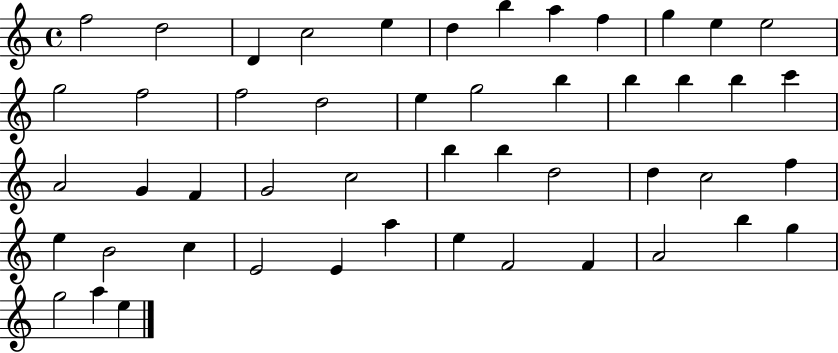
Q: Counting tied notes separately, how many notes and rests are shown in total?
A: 49